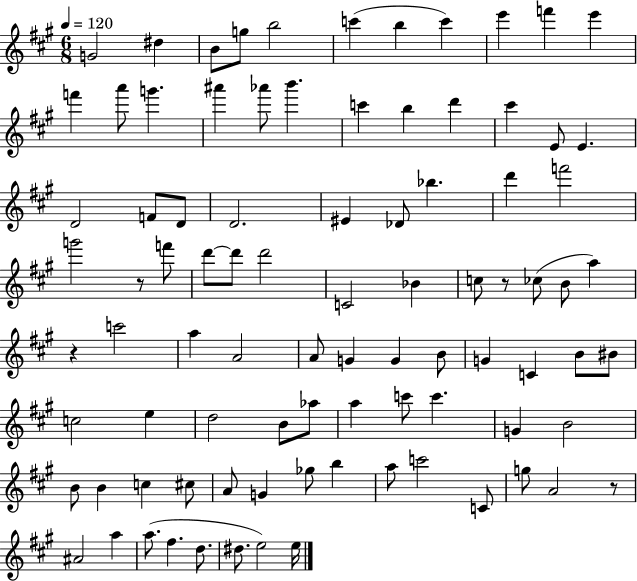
G4/h D#5/q B4/e G5/e B5/h C6/q B5/q C6/q E6/q F6/q E6/q F6/q A6/e G6/q. A#6/q Ab6/e B6/q. C6/q B5/q D6/q C#6/q E4/e E4/q. D4/h F4/e D4/e D4/h. E#4/q Db4/e Bb5/q. D6/q F6/h G6/h R/e F6/e D6/e D6/e D6/h C4/h Bb4/q C5/e R/e Cb5/e B4/e A5/q R/q C6/h A5/q A4/h A4/e G4/q G4/q B4/e G4/q C4/q B4/e B#4/e C5/h E5/q D5/h B4/e Ab5/e A5/q C6/e C6/q. G4/q B4/h B4/e B4/q C5/q C#5/e A4/e G4/q Gb5/e B5/q A5/e C6/h C4/e G5/e A4/h R/e A#4/h A5/q A5/e. F#5/q. D5/e. D#5/e. E5/h E5/s